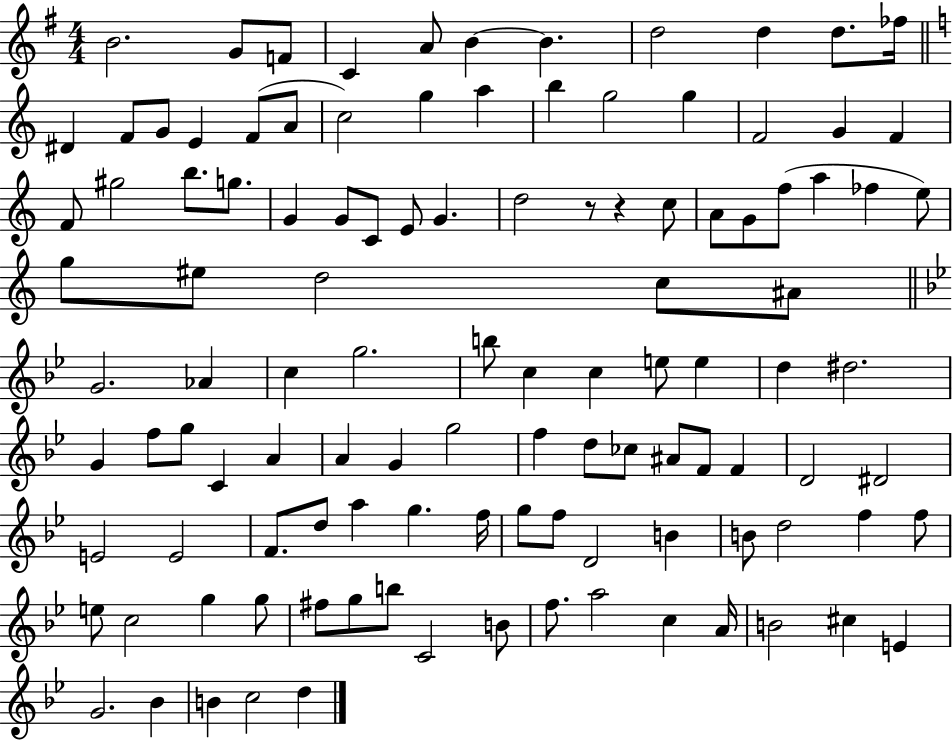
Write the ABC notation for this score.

X:1
T:
M:4/4
L:1/8
K:G
B6 G =F | C2 A B2- B3 | d4 d2 d3/2 _f/2 ||
K:C
^D2 F G E2 (F A | c4) g2 a2 | b2 g4 g2 | F4 G2 F2 |
F ^g4 b3/2 =g3/2 | G2 G C E G3 | d4 z z2 c | A G (f a2 _f2 e) |
g ^e d4 c ^A ||
K:Gm
G6 _A2 | c2 g6 | =b c2 c2 =e =e2 | d2 ^d6 |
G2 f g C2 A2 | A2 G2 g4 | f2 d _c ^A F F2 | D4 ^D4 |
=E4 =E4 | F3/2 d a2 g3 f/2 | g f D4 =B2 | =B d4 f2 f |
=e c4 g2 g | ^f g =b C4 =B | f3/2 a4 c2 A/2 | =B4 ^c2 =E2 |
G6 B2 | =B2 c4 d2 |]